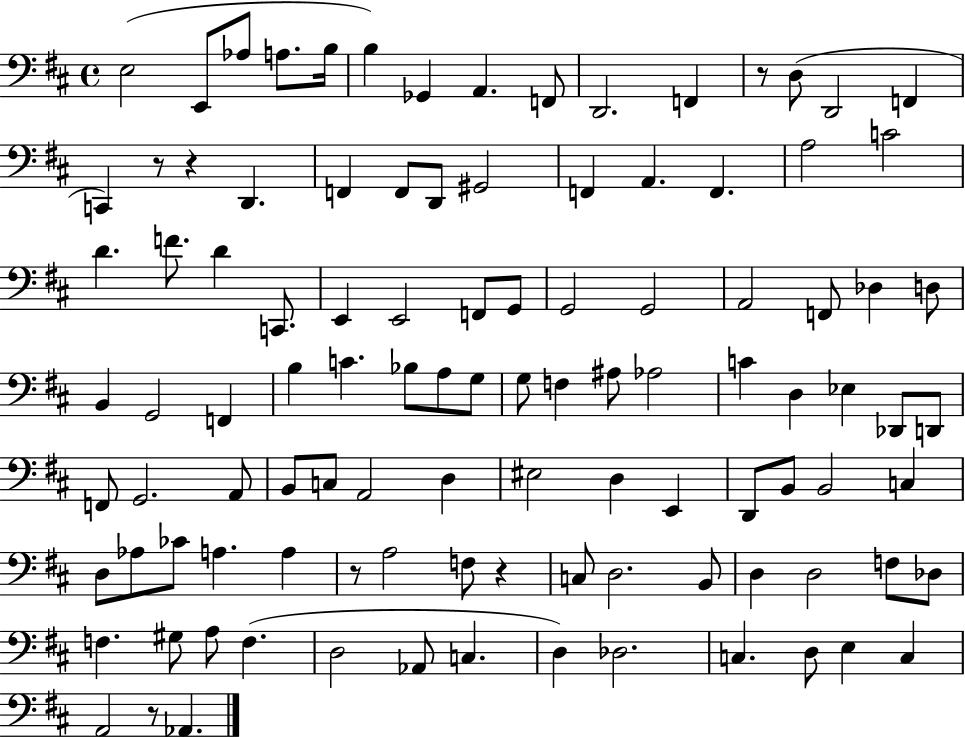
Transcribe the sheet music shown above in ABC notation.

X:1
T:
M:C
L:1/8
K:D clef=bass
(E,4 E,, _A, =A,3/2 B,/2 | B,2) _G,,2 A,,3 =F,, | D,,6 =F,,2 | z (D, D,,4 =F,,2 |
=C,,2) z z2 D,,3 | =F,,2 =F,, D,, ^G,,4 | =F,,2 A,,3 =F,,3 | A,4 =C4 |
D3 =F3/2 D2 =C,,3/2 | E,,2 E,,4 =F,, G,, | G,,4 G,,4 | A,,4 =F,, _D,2 =D, |
B,,2 G,,4 =F,,2 | B,2 =C3 _B, A, G, | G, =F,2 ^A, _A,4 | =C2 D,2 _E,2 _D,, =D,, |
=F,, G,,6 A,, | B,, =C, A,,4 D,2 | ^E,4 D,2 =E,,2 | D,, B,, B,,4 =C,2 |
D, _A, _C =A,3 =A,2 | z A,4 =F, z2 | =C, D,6 B,, | D,2 D,4 =F, _D, |
=F,3 ^G, A, (=F,3 | D,4 _A,, =C,3 | D,2) _D,6 | =C,3 D, E,2 =C,2 |
A,,4 z _A,,3 |]